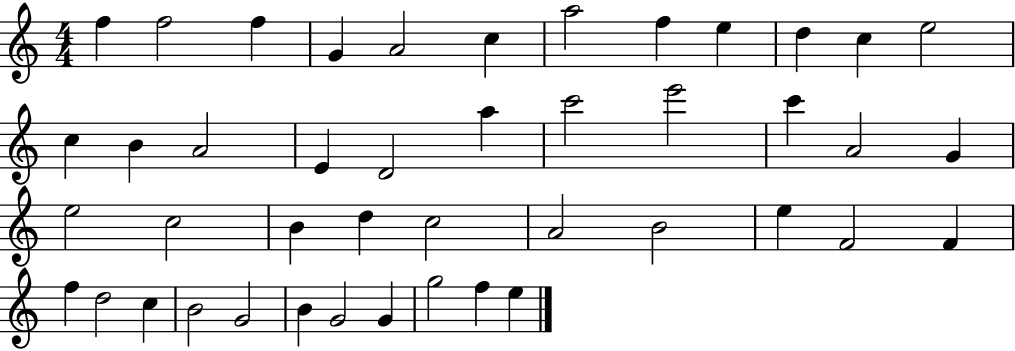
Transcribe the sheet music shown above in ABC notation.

X:1
T:
M:4/4
L:1/8
K:C
f2 f4 f2 | G2 A4 c2 | a4 f2 e2 | d2 c2 e4 |
c2 B2 A4 | E2 D4 a2 | c'4 e'4 | c'2 A4 G2 |
e4 c4 | B2 d2 c4 | A4 B4 | e2 F4 F2 |
f2 d4 c2 | B4 G4 | B2 G4 G2 | g4 f2 e2 |]